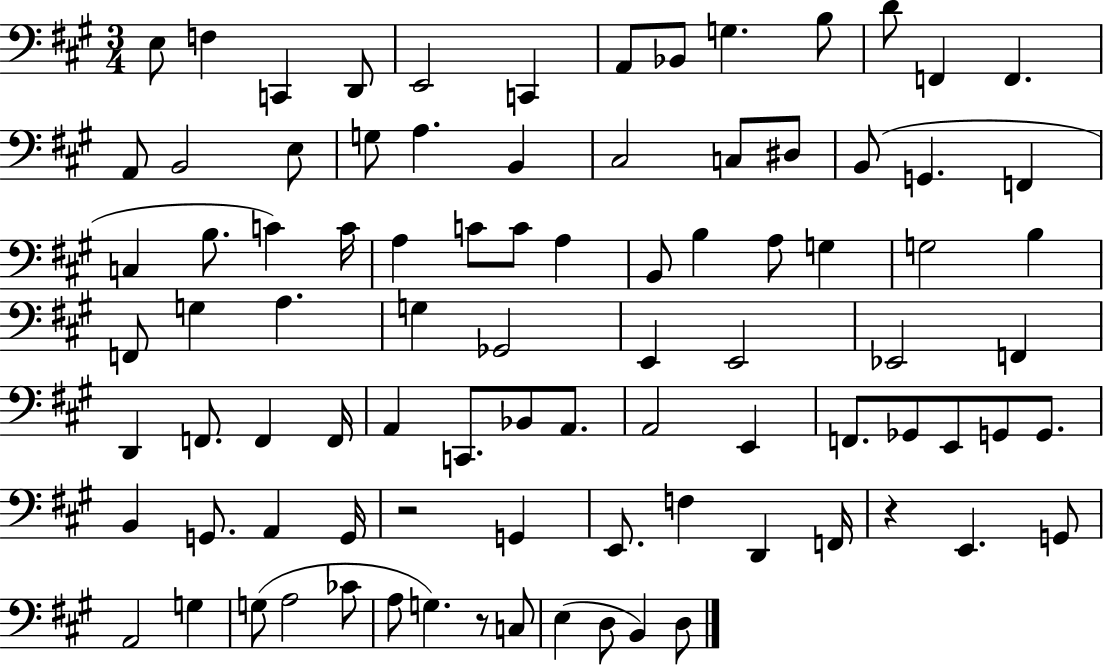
X:1
T:
M:3/4
L:1/8
K:A clef=bass
E, =F,2 =C,,2 D,, | E,,4 =C,,2 | A,, _B,, =G,3 =B, | D =F,,2 =F,,3 |
A,, B,,4 E, | =G, A,3 B,,2 | C,4 =C, ^D, | (B,, =G,,3 =F,,2 |
=C,2 B,3/2 =C2) =C/2 | A,2 =C =C A,2 | B,, B,2 A, =G,2 | =G,4 B,2 |
=F,, =G,2 A,3 | =G,2 _G,,4 | E,,2 E,,4 | _E,,4 =F,,2 |
D,,2 =F,,3/2 =F,,2 =F,,/2 | A,,2 =C,,3/2 _B,, A,,3/2 | A,,4 E,,2 | =F,,3/2 _G,, E,, =G,, =G,,3/2 |
B,,2 =G,,3/2 A,,2 =G,,/2 | z4 =G,,2 | E,,3/2 =F,2 D,,2 =F,,/2 | z2 E,,3 =G,, |
A,,4 =G,2 | (=G, A,4 _C | A, =G,3) z =C, | (E,2 D, B,,2) D, |]